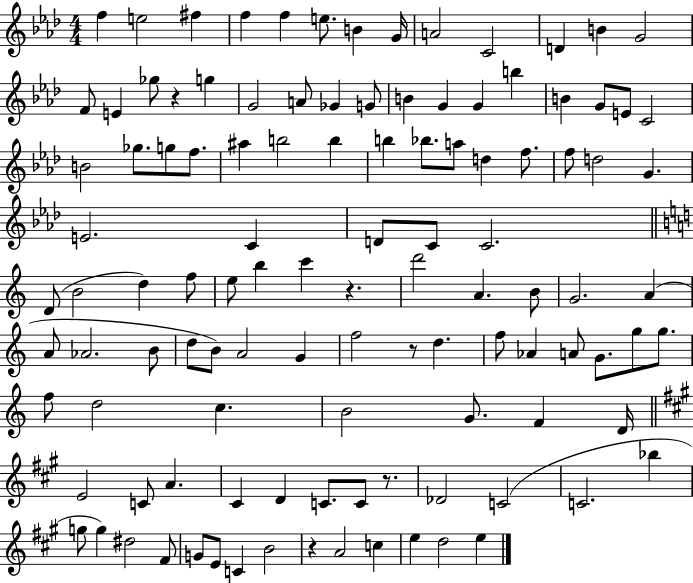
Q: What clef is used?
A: treble